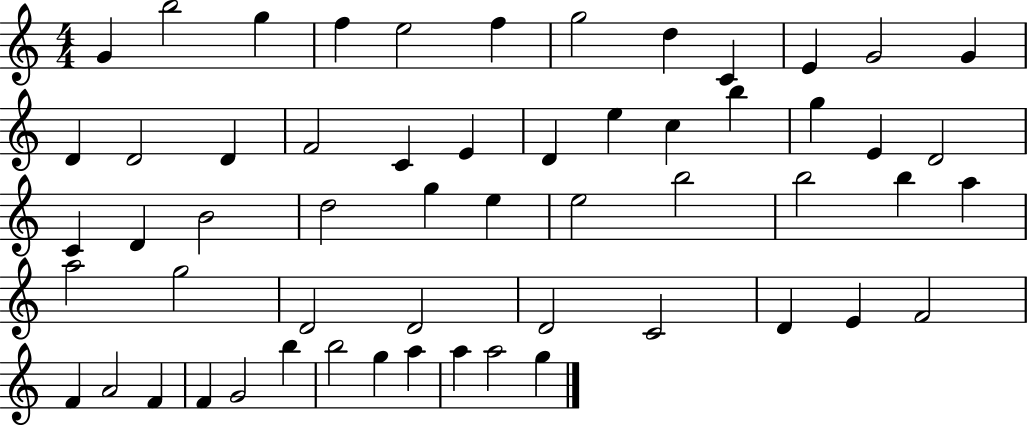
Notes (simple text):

G4/q B5/h G5/q F5/q E5/h F5/q G5/h D5/q C4/q E4/q G4/h G4/q D4/q D4/h D4/q F4/h C4/q E4/q D4/q E5/q C5/q B5/q G5/q E4/q D4/h C4/q D4/q B4/h D5/h G5/q E5/q E5/h B5/h B5/h B5/q A5/q A5/h G5/h D4/h D4/h D4/h C4/h D4/q E4/q F4/h F4/q A4/h F4/q F4/q G4/h B5/q B5/h G5/q A5/q A5/q A5/h G5/q